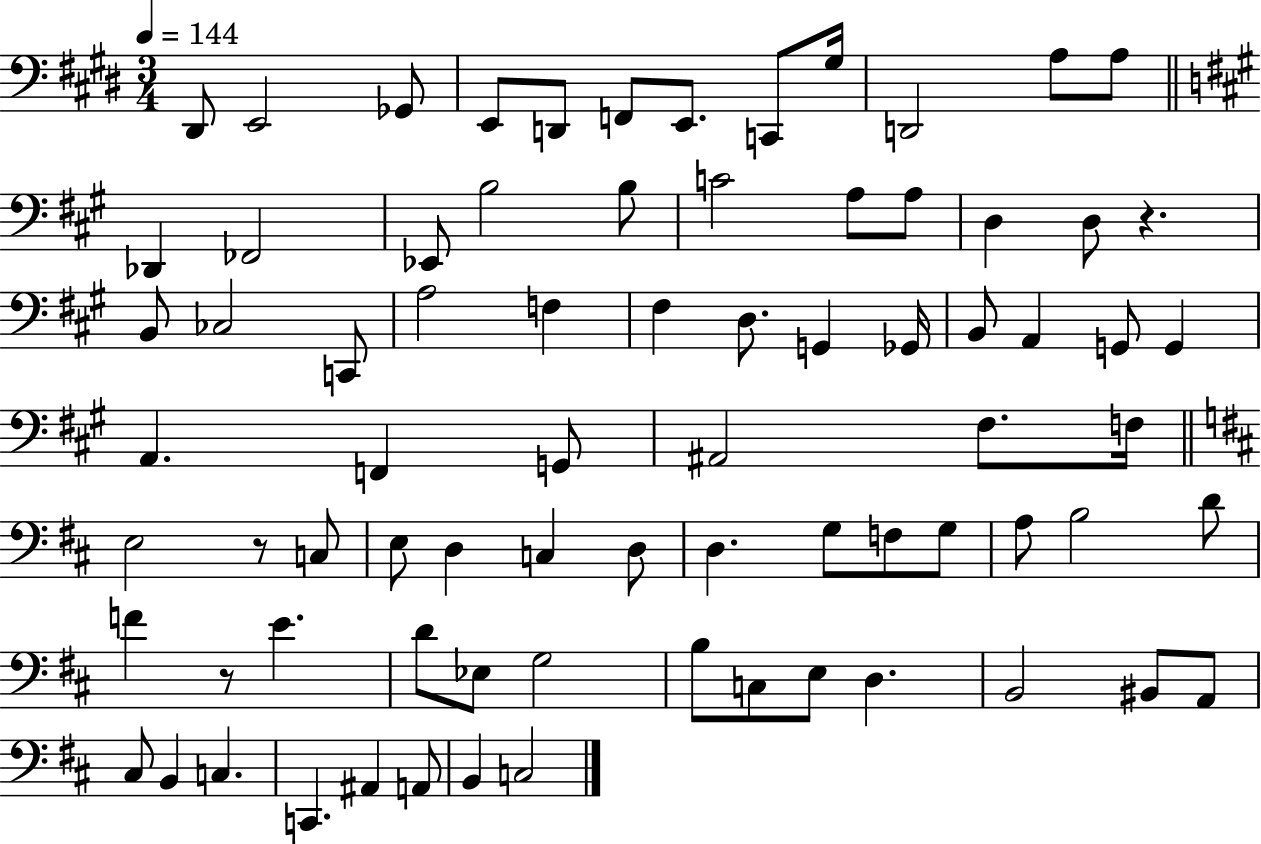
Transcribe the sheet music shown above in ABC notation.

X:1
T:
M:3/4
L:1/8
Q:1/4=144
K:E clef=bass
D,, E,,4 _G,, | E,, =D,, =F,, E,,3/2 =C,, G,/2 | =D,,4 A, A, ||
K:A clef=bass
_D,,2 _F,,4 | _E,, B,4 B, | =C4 A, A, | D,2 D, z3 |
B,, _C,4 =C,, | A,4 =F,2 | F,2 D,3/2 =G,,2 _G,,/2 | B,, A,,2 =G,, =G,,2 |
A,,3 =F,,2 =G,, | ^A,,4 F,3/2 =F,/2 ||
K:Bm clef=bass
E,4 z =C, | E, D,2 =C,2 D, | D,3 G, =F, G, | A, B,4 D |
=F2 z E3 | D _E, G,4 | B, =C, E, D,3 | B,,4 ^B,, A,, |
C, B,,2 =C,3 | =C,,3 ^A,,2 =A,, | B,,2 =C,4 |]